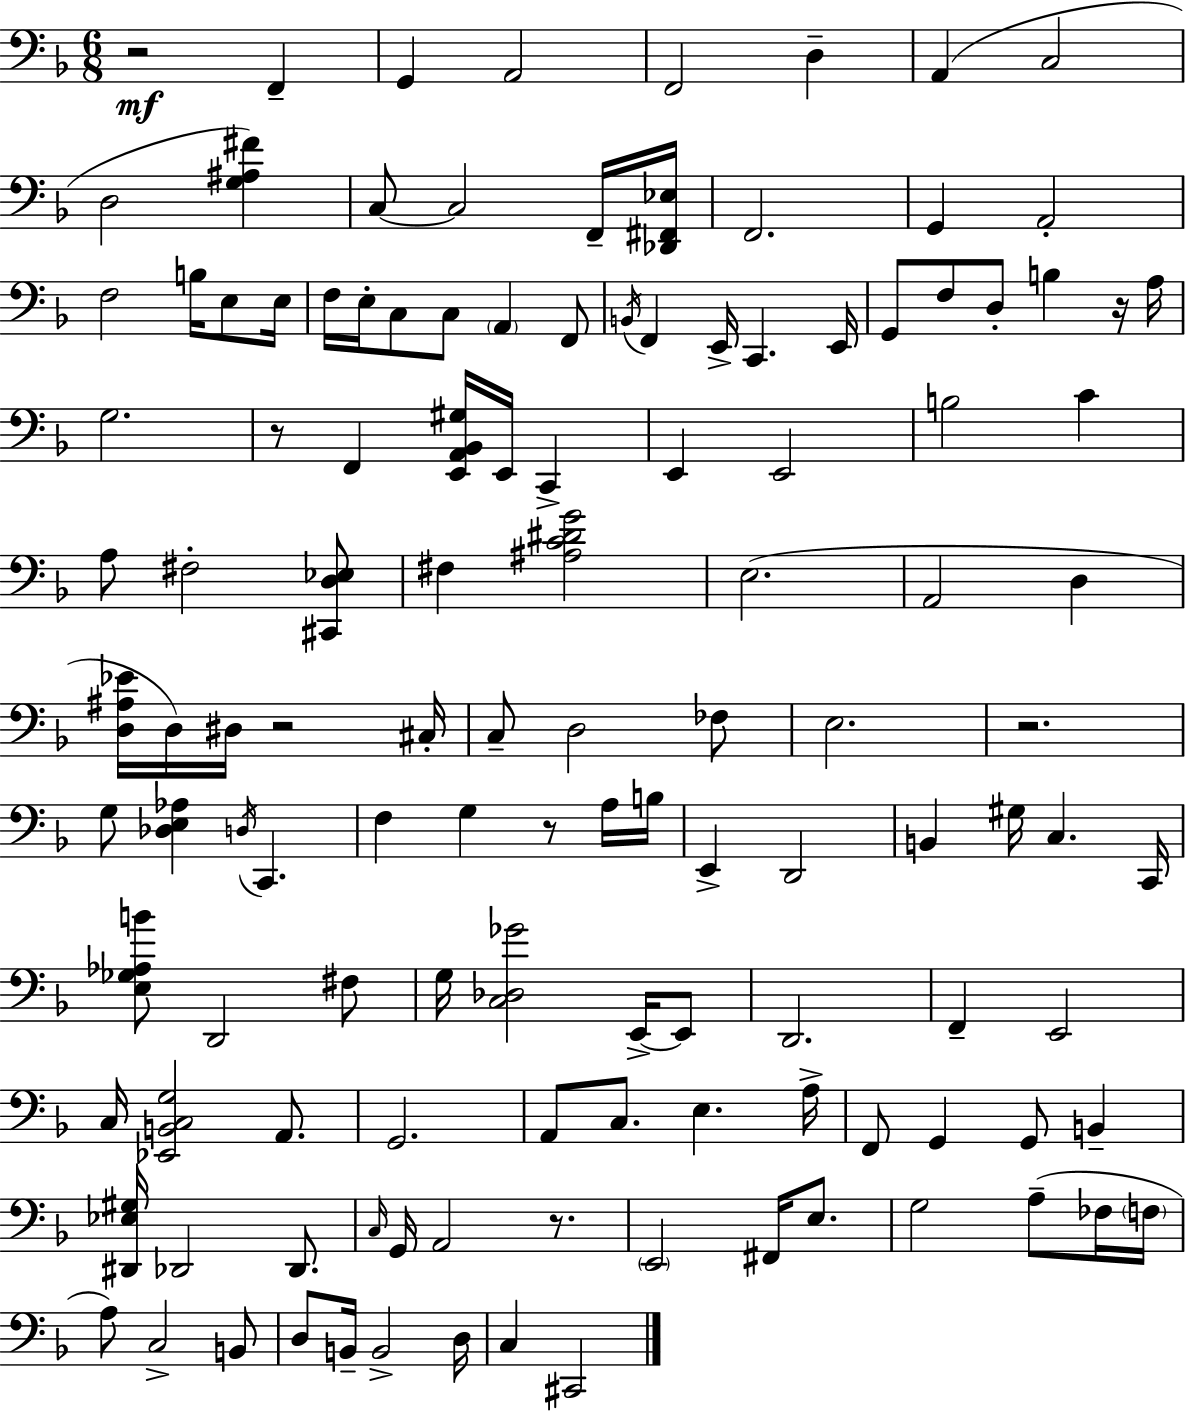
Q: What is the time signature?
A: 6/8